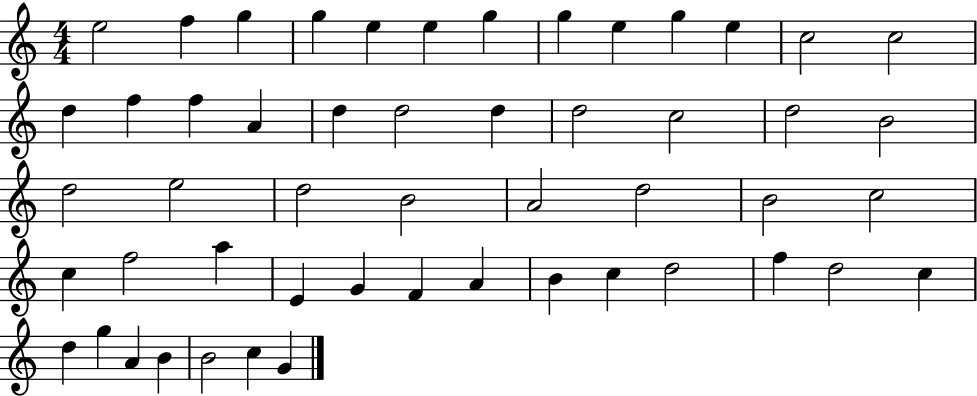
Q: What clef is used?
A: treble